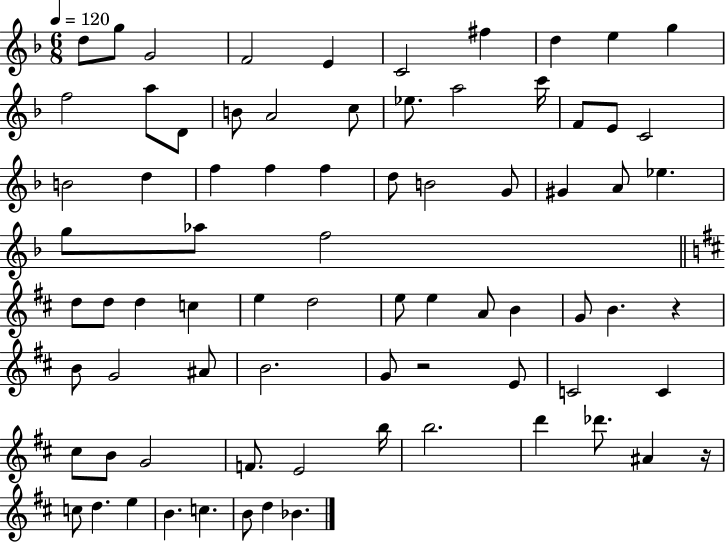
D5/e G5/e G4/h F4/h E4/q C4/h F#5/q D5/q E5/q G5/q F5/h A5/e D4/e B4/e A4/h C5/e Eb5/e. A5/h C6/s F4/e E4/e C4/h B4/h D5/q F5/q F5/q F5/q D5/e B4/h G4/e G#4/q A4/e Eb5/q. G5/e Ab5/e F5/h D5/e D5/e D5/q C5/q E5/q D5/h E5/e E5/q A4/e B4/q G4/e B4/q. R/q B4/e G4/h A#4/e B4/h. G4/e R/h E4/e C4/h C4/q C#5/e B4/e G4/h F4/e. E4/h B5/s B5/h. D6/q Db6/e. A#4/q R/s C5/e D5/q. E5/q B4/q. C5/q. B4/e D5/q Bb4/q.